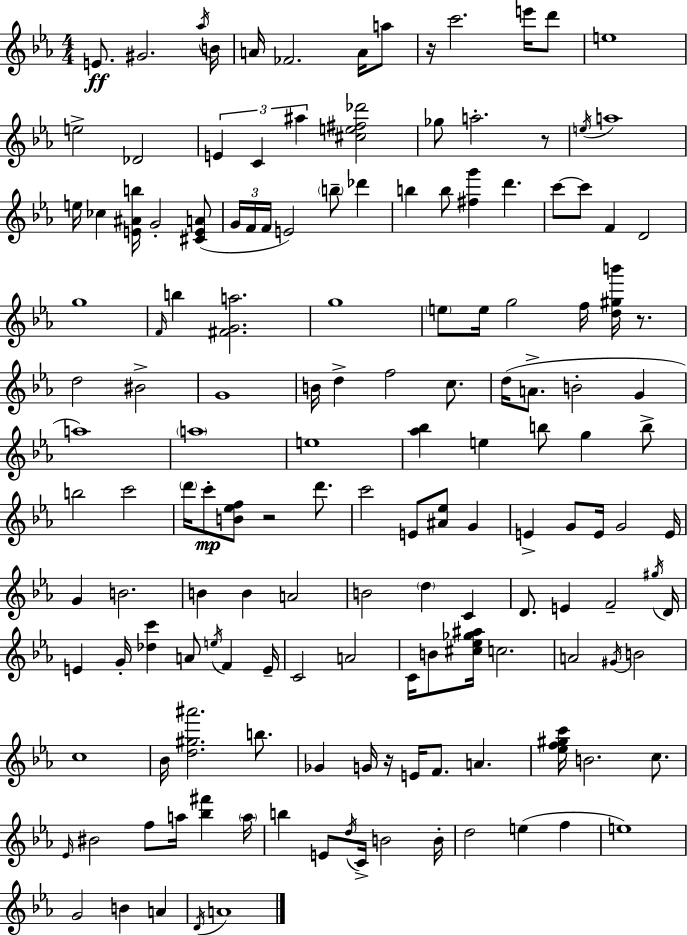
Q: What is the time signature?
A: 4/4